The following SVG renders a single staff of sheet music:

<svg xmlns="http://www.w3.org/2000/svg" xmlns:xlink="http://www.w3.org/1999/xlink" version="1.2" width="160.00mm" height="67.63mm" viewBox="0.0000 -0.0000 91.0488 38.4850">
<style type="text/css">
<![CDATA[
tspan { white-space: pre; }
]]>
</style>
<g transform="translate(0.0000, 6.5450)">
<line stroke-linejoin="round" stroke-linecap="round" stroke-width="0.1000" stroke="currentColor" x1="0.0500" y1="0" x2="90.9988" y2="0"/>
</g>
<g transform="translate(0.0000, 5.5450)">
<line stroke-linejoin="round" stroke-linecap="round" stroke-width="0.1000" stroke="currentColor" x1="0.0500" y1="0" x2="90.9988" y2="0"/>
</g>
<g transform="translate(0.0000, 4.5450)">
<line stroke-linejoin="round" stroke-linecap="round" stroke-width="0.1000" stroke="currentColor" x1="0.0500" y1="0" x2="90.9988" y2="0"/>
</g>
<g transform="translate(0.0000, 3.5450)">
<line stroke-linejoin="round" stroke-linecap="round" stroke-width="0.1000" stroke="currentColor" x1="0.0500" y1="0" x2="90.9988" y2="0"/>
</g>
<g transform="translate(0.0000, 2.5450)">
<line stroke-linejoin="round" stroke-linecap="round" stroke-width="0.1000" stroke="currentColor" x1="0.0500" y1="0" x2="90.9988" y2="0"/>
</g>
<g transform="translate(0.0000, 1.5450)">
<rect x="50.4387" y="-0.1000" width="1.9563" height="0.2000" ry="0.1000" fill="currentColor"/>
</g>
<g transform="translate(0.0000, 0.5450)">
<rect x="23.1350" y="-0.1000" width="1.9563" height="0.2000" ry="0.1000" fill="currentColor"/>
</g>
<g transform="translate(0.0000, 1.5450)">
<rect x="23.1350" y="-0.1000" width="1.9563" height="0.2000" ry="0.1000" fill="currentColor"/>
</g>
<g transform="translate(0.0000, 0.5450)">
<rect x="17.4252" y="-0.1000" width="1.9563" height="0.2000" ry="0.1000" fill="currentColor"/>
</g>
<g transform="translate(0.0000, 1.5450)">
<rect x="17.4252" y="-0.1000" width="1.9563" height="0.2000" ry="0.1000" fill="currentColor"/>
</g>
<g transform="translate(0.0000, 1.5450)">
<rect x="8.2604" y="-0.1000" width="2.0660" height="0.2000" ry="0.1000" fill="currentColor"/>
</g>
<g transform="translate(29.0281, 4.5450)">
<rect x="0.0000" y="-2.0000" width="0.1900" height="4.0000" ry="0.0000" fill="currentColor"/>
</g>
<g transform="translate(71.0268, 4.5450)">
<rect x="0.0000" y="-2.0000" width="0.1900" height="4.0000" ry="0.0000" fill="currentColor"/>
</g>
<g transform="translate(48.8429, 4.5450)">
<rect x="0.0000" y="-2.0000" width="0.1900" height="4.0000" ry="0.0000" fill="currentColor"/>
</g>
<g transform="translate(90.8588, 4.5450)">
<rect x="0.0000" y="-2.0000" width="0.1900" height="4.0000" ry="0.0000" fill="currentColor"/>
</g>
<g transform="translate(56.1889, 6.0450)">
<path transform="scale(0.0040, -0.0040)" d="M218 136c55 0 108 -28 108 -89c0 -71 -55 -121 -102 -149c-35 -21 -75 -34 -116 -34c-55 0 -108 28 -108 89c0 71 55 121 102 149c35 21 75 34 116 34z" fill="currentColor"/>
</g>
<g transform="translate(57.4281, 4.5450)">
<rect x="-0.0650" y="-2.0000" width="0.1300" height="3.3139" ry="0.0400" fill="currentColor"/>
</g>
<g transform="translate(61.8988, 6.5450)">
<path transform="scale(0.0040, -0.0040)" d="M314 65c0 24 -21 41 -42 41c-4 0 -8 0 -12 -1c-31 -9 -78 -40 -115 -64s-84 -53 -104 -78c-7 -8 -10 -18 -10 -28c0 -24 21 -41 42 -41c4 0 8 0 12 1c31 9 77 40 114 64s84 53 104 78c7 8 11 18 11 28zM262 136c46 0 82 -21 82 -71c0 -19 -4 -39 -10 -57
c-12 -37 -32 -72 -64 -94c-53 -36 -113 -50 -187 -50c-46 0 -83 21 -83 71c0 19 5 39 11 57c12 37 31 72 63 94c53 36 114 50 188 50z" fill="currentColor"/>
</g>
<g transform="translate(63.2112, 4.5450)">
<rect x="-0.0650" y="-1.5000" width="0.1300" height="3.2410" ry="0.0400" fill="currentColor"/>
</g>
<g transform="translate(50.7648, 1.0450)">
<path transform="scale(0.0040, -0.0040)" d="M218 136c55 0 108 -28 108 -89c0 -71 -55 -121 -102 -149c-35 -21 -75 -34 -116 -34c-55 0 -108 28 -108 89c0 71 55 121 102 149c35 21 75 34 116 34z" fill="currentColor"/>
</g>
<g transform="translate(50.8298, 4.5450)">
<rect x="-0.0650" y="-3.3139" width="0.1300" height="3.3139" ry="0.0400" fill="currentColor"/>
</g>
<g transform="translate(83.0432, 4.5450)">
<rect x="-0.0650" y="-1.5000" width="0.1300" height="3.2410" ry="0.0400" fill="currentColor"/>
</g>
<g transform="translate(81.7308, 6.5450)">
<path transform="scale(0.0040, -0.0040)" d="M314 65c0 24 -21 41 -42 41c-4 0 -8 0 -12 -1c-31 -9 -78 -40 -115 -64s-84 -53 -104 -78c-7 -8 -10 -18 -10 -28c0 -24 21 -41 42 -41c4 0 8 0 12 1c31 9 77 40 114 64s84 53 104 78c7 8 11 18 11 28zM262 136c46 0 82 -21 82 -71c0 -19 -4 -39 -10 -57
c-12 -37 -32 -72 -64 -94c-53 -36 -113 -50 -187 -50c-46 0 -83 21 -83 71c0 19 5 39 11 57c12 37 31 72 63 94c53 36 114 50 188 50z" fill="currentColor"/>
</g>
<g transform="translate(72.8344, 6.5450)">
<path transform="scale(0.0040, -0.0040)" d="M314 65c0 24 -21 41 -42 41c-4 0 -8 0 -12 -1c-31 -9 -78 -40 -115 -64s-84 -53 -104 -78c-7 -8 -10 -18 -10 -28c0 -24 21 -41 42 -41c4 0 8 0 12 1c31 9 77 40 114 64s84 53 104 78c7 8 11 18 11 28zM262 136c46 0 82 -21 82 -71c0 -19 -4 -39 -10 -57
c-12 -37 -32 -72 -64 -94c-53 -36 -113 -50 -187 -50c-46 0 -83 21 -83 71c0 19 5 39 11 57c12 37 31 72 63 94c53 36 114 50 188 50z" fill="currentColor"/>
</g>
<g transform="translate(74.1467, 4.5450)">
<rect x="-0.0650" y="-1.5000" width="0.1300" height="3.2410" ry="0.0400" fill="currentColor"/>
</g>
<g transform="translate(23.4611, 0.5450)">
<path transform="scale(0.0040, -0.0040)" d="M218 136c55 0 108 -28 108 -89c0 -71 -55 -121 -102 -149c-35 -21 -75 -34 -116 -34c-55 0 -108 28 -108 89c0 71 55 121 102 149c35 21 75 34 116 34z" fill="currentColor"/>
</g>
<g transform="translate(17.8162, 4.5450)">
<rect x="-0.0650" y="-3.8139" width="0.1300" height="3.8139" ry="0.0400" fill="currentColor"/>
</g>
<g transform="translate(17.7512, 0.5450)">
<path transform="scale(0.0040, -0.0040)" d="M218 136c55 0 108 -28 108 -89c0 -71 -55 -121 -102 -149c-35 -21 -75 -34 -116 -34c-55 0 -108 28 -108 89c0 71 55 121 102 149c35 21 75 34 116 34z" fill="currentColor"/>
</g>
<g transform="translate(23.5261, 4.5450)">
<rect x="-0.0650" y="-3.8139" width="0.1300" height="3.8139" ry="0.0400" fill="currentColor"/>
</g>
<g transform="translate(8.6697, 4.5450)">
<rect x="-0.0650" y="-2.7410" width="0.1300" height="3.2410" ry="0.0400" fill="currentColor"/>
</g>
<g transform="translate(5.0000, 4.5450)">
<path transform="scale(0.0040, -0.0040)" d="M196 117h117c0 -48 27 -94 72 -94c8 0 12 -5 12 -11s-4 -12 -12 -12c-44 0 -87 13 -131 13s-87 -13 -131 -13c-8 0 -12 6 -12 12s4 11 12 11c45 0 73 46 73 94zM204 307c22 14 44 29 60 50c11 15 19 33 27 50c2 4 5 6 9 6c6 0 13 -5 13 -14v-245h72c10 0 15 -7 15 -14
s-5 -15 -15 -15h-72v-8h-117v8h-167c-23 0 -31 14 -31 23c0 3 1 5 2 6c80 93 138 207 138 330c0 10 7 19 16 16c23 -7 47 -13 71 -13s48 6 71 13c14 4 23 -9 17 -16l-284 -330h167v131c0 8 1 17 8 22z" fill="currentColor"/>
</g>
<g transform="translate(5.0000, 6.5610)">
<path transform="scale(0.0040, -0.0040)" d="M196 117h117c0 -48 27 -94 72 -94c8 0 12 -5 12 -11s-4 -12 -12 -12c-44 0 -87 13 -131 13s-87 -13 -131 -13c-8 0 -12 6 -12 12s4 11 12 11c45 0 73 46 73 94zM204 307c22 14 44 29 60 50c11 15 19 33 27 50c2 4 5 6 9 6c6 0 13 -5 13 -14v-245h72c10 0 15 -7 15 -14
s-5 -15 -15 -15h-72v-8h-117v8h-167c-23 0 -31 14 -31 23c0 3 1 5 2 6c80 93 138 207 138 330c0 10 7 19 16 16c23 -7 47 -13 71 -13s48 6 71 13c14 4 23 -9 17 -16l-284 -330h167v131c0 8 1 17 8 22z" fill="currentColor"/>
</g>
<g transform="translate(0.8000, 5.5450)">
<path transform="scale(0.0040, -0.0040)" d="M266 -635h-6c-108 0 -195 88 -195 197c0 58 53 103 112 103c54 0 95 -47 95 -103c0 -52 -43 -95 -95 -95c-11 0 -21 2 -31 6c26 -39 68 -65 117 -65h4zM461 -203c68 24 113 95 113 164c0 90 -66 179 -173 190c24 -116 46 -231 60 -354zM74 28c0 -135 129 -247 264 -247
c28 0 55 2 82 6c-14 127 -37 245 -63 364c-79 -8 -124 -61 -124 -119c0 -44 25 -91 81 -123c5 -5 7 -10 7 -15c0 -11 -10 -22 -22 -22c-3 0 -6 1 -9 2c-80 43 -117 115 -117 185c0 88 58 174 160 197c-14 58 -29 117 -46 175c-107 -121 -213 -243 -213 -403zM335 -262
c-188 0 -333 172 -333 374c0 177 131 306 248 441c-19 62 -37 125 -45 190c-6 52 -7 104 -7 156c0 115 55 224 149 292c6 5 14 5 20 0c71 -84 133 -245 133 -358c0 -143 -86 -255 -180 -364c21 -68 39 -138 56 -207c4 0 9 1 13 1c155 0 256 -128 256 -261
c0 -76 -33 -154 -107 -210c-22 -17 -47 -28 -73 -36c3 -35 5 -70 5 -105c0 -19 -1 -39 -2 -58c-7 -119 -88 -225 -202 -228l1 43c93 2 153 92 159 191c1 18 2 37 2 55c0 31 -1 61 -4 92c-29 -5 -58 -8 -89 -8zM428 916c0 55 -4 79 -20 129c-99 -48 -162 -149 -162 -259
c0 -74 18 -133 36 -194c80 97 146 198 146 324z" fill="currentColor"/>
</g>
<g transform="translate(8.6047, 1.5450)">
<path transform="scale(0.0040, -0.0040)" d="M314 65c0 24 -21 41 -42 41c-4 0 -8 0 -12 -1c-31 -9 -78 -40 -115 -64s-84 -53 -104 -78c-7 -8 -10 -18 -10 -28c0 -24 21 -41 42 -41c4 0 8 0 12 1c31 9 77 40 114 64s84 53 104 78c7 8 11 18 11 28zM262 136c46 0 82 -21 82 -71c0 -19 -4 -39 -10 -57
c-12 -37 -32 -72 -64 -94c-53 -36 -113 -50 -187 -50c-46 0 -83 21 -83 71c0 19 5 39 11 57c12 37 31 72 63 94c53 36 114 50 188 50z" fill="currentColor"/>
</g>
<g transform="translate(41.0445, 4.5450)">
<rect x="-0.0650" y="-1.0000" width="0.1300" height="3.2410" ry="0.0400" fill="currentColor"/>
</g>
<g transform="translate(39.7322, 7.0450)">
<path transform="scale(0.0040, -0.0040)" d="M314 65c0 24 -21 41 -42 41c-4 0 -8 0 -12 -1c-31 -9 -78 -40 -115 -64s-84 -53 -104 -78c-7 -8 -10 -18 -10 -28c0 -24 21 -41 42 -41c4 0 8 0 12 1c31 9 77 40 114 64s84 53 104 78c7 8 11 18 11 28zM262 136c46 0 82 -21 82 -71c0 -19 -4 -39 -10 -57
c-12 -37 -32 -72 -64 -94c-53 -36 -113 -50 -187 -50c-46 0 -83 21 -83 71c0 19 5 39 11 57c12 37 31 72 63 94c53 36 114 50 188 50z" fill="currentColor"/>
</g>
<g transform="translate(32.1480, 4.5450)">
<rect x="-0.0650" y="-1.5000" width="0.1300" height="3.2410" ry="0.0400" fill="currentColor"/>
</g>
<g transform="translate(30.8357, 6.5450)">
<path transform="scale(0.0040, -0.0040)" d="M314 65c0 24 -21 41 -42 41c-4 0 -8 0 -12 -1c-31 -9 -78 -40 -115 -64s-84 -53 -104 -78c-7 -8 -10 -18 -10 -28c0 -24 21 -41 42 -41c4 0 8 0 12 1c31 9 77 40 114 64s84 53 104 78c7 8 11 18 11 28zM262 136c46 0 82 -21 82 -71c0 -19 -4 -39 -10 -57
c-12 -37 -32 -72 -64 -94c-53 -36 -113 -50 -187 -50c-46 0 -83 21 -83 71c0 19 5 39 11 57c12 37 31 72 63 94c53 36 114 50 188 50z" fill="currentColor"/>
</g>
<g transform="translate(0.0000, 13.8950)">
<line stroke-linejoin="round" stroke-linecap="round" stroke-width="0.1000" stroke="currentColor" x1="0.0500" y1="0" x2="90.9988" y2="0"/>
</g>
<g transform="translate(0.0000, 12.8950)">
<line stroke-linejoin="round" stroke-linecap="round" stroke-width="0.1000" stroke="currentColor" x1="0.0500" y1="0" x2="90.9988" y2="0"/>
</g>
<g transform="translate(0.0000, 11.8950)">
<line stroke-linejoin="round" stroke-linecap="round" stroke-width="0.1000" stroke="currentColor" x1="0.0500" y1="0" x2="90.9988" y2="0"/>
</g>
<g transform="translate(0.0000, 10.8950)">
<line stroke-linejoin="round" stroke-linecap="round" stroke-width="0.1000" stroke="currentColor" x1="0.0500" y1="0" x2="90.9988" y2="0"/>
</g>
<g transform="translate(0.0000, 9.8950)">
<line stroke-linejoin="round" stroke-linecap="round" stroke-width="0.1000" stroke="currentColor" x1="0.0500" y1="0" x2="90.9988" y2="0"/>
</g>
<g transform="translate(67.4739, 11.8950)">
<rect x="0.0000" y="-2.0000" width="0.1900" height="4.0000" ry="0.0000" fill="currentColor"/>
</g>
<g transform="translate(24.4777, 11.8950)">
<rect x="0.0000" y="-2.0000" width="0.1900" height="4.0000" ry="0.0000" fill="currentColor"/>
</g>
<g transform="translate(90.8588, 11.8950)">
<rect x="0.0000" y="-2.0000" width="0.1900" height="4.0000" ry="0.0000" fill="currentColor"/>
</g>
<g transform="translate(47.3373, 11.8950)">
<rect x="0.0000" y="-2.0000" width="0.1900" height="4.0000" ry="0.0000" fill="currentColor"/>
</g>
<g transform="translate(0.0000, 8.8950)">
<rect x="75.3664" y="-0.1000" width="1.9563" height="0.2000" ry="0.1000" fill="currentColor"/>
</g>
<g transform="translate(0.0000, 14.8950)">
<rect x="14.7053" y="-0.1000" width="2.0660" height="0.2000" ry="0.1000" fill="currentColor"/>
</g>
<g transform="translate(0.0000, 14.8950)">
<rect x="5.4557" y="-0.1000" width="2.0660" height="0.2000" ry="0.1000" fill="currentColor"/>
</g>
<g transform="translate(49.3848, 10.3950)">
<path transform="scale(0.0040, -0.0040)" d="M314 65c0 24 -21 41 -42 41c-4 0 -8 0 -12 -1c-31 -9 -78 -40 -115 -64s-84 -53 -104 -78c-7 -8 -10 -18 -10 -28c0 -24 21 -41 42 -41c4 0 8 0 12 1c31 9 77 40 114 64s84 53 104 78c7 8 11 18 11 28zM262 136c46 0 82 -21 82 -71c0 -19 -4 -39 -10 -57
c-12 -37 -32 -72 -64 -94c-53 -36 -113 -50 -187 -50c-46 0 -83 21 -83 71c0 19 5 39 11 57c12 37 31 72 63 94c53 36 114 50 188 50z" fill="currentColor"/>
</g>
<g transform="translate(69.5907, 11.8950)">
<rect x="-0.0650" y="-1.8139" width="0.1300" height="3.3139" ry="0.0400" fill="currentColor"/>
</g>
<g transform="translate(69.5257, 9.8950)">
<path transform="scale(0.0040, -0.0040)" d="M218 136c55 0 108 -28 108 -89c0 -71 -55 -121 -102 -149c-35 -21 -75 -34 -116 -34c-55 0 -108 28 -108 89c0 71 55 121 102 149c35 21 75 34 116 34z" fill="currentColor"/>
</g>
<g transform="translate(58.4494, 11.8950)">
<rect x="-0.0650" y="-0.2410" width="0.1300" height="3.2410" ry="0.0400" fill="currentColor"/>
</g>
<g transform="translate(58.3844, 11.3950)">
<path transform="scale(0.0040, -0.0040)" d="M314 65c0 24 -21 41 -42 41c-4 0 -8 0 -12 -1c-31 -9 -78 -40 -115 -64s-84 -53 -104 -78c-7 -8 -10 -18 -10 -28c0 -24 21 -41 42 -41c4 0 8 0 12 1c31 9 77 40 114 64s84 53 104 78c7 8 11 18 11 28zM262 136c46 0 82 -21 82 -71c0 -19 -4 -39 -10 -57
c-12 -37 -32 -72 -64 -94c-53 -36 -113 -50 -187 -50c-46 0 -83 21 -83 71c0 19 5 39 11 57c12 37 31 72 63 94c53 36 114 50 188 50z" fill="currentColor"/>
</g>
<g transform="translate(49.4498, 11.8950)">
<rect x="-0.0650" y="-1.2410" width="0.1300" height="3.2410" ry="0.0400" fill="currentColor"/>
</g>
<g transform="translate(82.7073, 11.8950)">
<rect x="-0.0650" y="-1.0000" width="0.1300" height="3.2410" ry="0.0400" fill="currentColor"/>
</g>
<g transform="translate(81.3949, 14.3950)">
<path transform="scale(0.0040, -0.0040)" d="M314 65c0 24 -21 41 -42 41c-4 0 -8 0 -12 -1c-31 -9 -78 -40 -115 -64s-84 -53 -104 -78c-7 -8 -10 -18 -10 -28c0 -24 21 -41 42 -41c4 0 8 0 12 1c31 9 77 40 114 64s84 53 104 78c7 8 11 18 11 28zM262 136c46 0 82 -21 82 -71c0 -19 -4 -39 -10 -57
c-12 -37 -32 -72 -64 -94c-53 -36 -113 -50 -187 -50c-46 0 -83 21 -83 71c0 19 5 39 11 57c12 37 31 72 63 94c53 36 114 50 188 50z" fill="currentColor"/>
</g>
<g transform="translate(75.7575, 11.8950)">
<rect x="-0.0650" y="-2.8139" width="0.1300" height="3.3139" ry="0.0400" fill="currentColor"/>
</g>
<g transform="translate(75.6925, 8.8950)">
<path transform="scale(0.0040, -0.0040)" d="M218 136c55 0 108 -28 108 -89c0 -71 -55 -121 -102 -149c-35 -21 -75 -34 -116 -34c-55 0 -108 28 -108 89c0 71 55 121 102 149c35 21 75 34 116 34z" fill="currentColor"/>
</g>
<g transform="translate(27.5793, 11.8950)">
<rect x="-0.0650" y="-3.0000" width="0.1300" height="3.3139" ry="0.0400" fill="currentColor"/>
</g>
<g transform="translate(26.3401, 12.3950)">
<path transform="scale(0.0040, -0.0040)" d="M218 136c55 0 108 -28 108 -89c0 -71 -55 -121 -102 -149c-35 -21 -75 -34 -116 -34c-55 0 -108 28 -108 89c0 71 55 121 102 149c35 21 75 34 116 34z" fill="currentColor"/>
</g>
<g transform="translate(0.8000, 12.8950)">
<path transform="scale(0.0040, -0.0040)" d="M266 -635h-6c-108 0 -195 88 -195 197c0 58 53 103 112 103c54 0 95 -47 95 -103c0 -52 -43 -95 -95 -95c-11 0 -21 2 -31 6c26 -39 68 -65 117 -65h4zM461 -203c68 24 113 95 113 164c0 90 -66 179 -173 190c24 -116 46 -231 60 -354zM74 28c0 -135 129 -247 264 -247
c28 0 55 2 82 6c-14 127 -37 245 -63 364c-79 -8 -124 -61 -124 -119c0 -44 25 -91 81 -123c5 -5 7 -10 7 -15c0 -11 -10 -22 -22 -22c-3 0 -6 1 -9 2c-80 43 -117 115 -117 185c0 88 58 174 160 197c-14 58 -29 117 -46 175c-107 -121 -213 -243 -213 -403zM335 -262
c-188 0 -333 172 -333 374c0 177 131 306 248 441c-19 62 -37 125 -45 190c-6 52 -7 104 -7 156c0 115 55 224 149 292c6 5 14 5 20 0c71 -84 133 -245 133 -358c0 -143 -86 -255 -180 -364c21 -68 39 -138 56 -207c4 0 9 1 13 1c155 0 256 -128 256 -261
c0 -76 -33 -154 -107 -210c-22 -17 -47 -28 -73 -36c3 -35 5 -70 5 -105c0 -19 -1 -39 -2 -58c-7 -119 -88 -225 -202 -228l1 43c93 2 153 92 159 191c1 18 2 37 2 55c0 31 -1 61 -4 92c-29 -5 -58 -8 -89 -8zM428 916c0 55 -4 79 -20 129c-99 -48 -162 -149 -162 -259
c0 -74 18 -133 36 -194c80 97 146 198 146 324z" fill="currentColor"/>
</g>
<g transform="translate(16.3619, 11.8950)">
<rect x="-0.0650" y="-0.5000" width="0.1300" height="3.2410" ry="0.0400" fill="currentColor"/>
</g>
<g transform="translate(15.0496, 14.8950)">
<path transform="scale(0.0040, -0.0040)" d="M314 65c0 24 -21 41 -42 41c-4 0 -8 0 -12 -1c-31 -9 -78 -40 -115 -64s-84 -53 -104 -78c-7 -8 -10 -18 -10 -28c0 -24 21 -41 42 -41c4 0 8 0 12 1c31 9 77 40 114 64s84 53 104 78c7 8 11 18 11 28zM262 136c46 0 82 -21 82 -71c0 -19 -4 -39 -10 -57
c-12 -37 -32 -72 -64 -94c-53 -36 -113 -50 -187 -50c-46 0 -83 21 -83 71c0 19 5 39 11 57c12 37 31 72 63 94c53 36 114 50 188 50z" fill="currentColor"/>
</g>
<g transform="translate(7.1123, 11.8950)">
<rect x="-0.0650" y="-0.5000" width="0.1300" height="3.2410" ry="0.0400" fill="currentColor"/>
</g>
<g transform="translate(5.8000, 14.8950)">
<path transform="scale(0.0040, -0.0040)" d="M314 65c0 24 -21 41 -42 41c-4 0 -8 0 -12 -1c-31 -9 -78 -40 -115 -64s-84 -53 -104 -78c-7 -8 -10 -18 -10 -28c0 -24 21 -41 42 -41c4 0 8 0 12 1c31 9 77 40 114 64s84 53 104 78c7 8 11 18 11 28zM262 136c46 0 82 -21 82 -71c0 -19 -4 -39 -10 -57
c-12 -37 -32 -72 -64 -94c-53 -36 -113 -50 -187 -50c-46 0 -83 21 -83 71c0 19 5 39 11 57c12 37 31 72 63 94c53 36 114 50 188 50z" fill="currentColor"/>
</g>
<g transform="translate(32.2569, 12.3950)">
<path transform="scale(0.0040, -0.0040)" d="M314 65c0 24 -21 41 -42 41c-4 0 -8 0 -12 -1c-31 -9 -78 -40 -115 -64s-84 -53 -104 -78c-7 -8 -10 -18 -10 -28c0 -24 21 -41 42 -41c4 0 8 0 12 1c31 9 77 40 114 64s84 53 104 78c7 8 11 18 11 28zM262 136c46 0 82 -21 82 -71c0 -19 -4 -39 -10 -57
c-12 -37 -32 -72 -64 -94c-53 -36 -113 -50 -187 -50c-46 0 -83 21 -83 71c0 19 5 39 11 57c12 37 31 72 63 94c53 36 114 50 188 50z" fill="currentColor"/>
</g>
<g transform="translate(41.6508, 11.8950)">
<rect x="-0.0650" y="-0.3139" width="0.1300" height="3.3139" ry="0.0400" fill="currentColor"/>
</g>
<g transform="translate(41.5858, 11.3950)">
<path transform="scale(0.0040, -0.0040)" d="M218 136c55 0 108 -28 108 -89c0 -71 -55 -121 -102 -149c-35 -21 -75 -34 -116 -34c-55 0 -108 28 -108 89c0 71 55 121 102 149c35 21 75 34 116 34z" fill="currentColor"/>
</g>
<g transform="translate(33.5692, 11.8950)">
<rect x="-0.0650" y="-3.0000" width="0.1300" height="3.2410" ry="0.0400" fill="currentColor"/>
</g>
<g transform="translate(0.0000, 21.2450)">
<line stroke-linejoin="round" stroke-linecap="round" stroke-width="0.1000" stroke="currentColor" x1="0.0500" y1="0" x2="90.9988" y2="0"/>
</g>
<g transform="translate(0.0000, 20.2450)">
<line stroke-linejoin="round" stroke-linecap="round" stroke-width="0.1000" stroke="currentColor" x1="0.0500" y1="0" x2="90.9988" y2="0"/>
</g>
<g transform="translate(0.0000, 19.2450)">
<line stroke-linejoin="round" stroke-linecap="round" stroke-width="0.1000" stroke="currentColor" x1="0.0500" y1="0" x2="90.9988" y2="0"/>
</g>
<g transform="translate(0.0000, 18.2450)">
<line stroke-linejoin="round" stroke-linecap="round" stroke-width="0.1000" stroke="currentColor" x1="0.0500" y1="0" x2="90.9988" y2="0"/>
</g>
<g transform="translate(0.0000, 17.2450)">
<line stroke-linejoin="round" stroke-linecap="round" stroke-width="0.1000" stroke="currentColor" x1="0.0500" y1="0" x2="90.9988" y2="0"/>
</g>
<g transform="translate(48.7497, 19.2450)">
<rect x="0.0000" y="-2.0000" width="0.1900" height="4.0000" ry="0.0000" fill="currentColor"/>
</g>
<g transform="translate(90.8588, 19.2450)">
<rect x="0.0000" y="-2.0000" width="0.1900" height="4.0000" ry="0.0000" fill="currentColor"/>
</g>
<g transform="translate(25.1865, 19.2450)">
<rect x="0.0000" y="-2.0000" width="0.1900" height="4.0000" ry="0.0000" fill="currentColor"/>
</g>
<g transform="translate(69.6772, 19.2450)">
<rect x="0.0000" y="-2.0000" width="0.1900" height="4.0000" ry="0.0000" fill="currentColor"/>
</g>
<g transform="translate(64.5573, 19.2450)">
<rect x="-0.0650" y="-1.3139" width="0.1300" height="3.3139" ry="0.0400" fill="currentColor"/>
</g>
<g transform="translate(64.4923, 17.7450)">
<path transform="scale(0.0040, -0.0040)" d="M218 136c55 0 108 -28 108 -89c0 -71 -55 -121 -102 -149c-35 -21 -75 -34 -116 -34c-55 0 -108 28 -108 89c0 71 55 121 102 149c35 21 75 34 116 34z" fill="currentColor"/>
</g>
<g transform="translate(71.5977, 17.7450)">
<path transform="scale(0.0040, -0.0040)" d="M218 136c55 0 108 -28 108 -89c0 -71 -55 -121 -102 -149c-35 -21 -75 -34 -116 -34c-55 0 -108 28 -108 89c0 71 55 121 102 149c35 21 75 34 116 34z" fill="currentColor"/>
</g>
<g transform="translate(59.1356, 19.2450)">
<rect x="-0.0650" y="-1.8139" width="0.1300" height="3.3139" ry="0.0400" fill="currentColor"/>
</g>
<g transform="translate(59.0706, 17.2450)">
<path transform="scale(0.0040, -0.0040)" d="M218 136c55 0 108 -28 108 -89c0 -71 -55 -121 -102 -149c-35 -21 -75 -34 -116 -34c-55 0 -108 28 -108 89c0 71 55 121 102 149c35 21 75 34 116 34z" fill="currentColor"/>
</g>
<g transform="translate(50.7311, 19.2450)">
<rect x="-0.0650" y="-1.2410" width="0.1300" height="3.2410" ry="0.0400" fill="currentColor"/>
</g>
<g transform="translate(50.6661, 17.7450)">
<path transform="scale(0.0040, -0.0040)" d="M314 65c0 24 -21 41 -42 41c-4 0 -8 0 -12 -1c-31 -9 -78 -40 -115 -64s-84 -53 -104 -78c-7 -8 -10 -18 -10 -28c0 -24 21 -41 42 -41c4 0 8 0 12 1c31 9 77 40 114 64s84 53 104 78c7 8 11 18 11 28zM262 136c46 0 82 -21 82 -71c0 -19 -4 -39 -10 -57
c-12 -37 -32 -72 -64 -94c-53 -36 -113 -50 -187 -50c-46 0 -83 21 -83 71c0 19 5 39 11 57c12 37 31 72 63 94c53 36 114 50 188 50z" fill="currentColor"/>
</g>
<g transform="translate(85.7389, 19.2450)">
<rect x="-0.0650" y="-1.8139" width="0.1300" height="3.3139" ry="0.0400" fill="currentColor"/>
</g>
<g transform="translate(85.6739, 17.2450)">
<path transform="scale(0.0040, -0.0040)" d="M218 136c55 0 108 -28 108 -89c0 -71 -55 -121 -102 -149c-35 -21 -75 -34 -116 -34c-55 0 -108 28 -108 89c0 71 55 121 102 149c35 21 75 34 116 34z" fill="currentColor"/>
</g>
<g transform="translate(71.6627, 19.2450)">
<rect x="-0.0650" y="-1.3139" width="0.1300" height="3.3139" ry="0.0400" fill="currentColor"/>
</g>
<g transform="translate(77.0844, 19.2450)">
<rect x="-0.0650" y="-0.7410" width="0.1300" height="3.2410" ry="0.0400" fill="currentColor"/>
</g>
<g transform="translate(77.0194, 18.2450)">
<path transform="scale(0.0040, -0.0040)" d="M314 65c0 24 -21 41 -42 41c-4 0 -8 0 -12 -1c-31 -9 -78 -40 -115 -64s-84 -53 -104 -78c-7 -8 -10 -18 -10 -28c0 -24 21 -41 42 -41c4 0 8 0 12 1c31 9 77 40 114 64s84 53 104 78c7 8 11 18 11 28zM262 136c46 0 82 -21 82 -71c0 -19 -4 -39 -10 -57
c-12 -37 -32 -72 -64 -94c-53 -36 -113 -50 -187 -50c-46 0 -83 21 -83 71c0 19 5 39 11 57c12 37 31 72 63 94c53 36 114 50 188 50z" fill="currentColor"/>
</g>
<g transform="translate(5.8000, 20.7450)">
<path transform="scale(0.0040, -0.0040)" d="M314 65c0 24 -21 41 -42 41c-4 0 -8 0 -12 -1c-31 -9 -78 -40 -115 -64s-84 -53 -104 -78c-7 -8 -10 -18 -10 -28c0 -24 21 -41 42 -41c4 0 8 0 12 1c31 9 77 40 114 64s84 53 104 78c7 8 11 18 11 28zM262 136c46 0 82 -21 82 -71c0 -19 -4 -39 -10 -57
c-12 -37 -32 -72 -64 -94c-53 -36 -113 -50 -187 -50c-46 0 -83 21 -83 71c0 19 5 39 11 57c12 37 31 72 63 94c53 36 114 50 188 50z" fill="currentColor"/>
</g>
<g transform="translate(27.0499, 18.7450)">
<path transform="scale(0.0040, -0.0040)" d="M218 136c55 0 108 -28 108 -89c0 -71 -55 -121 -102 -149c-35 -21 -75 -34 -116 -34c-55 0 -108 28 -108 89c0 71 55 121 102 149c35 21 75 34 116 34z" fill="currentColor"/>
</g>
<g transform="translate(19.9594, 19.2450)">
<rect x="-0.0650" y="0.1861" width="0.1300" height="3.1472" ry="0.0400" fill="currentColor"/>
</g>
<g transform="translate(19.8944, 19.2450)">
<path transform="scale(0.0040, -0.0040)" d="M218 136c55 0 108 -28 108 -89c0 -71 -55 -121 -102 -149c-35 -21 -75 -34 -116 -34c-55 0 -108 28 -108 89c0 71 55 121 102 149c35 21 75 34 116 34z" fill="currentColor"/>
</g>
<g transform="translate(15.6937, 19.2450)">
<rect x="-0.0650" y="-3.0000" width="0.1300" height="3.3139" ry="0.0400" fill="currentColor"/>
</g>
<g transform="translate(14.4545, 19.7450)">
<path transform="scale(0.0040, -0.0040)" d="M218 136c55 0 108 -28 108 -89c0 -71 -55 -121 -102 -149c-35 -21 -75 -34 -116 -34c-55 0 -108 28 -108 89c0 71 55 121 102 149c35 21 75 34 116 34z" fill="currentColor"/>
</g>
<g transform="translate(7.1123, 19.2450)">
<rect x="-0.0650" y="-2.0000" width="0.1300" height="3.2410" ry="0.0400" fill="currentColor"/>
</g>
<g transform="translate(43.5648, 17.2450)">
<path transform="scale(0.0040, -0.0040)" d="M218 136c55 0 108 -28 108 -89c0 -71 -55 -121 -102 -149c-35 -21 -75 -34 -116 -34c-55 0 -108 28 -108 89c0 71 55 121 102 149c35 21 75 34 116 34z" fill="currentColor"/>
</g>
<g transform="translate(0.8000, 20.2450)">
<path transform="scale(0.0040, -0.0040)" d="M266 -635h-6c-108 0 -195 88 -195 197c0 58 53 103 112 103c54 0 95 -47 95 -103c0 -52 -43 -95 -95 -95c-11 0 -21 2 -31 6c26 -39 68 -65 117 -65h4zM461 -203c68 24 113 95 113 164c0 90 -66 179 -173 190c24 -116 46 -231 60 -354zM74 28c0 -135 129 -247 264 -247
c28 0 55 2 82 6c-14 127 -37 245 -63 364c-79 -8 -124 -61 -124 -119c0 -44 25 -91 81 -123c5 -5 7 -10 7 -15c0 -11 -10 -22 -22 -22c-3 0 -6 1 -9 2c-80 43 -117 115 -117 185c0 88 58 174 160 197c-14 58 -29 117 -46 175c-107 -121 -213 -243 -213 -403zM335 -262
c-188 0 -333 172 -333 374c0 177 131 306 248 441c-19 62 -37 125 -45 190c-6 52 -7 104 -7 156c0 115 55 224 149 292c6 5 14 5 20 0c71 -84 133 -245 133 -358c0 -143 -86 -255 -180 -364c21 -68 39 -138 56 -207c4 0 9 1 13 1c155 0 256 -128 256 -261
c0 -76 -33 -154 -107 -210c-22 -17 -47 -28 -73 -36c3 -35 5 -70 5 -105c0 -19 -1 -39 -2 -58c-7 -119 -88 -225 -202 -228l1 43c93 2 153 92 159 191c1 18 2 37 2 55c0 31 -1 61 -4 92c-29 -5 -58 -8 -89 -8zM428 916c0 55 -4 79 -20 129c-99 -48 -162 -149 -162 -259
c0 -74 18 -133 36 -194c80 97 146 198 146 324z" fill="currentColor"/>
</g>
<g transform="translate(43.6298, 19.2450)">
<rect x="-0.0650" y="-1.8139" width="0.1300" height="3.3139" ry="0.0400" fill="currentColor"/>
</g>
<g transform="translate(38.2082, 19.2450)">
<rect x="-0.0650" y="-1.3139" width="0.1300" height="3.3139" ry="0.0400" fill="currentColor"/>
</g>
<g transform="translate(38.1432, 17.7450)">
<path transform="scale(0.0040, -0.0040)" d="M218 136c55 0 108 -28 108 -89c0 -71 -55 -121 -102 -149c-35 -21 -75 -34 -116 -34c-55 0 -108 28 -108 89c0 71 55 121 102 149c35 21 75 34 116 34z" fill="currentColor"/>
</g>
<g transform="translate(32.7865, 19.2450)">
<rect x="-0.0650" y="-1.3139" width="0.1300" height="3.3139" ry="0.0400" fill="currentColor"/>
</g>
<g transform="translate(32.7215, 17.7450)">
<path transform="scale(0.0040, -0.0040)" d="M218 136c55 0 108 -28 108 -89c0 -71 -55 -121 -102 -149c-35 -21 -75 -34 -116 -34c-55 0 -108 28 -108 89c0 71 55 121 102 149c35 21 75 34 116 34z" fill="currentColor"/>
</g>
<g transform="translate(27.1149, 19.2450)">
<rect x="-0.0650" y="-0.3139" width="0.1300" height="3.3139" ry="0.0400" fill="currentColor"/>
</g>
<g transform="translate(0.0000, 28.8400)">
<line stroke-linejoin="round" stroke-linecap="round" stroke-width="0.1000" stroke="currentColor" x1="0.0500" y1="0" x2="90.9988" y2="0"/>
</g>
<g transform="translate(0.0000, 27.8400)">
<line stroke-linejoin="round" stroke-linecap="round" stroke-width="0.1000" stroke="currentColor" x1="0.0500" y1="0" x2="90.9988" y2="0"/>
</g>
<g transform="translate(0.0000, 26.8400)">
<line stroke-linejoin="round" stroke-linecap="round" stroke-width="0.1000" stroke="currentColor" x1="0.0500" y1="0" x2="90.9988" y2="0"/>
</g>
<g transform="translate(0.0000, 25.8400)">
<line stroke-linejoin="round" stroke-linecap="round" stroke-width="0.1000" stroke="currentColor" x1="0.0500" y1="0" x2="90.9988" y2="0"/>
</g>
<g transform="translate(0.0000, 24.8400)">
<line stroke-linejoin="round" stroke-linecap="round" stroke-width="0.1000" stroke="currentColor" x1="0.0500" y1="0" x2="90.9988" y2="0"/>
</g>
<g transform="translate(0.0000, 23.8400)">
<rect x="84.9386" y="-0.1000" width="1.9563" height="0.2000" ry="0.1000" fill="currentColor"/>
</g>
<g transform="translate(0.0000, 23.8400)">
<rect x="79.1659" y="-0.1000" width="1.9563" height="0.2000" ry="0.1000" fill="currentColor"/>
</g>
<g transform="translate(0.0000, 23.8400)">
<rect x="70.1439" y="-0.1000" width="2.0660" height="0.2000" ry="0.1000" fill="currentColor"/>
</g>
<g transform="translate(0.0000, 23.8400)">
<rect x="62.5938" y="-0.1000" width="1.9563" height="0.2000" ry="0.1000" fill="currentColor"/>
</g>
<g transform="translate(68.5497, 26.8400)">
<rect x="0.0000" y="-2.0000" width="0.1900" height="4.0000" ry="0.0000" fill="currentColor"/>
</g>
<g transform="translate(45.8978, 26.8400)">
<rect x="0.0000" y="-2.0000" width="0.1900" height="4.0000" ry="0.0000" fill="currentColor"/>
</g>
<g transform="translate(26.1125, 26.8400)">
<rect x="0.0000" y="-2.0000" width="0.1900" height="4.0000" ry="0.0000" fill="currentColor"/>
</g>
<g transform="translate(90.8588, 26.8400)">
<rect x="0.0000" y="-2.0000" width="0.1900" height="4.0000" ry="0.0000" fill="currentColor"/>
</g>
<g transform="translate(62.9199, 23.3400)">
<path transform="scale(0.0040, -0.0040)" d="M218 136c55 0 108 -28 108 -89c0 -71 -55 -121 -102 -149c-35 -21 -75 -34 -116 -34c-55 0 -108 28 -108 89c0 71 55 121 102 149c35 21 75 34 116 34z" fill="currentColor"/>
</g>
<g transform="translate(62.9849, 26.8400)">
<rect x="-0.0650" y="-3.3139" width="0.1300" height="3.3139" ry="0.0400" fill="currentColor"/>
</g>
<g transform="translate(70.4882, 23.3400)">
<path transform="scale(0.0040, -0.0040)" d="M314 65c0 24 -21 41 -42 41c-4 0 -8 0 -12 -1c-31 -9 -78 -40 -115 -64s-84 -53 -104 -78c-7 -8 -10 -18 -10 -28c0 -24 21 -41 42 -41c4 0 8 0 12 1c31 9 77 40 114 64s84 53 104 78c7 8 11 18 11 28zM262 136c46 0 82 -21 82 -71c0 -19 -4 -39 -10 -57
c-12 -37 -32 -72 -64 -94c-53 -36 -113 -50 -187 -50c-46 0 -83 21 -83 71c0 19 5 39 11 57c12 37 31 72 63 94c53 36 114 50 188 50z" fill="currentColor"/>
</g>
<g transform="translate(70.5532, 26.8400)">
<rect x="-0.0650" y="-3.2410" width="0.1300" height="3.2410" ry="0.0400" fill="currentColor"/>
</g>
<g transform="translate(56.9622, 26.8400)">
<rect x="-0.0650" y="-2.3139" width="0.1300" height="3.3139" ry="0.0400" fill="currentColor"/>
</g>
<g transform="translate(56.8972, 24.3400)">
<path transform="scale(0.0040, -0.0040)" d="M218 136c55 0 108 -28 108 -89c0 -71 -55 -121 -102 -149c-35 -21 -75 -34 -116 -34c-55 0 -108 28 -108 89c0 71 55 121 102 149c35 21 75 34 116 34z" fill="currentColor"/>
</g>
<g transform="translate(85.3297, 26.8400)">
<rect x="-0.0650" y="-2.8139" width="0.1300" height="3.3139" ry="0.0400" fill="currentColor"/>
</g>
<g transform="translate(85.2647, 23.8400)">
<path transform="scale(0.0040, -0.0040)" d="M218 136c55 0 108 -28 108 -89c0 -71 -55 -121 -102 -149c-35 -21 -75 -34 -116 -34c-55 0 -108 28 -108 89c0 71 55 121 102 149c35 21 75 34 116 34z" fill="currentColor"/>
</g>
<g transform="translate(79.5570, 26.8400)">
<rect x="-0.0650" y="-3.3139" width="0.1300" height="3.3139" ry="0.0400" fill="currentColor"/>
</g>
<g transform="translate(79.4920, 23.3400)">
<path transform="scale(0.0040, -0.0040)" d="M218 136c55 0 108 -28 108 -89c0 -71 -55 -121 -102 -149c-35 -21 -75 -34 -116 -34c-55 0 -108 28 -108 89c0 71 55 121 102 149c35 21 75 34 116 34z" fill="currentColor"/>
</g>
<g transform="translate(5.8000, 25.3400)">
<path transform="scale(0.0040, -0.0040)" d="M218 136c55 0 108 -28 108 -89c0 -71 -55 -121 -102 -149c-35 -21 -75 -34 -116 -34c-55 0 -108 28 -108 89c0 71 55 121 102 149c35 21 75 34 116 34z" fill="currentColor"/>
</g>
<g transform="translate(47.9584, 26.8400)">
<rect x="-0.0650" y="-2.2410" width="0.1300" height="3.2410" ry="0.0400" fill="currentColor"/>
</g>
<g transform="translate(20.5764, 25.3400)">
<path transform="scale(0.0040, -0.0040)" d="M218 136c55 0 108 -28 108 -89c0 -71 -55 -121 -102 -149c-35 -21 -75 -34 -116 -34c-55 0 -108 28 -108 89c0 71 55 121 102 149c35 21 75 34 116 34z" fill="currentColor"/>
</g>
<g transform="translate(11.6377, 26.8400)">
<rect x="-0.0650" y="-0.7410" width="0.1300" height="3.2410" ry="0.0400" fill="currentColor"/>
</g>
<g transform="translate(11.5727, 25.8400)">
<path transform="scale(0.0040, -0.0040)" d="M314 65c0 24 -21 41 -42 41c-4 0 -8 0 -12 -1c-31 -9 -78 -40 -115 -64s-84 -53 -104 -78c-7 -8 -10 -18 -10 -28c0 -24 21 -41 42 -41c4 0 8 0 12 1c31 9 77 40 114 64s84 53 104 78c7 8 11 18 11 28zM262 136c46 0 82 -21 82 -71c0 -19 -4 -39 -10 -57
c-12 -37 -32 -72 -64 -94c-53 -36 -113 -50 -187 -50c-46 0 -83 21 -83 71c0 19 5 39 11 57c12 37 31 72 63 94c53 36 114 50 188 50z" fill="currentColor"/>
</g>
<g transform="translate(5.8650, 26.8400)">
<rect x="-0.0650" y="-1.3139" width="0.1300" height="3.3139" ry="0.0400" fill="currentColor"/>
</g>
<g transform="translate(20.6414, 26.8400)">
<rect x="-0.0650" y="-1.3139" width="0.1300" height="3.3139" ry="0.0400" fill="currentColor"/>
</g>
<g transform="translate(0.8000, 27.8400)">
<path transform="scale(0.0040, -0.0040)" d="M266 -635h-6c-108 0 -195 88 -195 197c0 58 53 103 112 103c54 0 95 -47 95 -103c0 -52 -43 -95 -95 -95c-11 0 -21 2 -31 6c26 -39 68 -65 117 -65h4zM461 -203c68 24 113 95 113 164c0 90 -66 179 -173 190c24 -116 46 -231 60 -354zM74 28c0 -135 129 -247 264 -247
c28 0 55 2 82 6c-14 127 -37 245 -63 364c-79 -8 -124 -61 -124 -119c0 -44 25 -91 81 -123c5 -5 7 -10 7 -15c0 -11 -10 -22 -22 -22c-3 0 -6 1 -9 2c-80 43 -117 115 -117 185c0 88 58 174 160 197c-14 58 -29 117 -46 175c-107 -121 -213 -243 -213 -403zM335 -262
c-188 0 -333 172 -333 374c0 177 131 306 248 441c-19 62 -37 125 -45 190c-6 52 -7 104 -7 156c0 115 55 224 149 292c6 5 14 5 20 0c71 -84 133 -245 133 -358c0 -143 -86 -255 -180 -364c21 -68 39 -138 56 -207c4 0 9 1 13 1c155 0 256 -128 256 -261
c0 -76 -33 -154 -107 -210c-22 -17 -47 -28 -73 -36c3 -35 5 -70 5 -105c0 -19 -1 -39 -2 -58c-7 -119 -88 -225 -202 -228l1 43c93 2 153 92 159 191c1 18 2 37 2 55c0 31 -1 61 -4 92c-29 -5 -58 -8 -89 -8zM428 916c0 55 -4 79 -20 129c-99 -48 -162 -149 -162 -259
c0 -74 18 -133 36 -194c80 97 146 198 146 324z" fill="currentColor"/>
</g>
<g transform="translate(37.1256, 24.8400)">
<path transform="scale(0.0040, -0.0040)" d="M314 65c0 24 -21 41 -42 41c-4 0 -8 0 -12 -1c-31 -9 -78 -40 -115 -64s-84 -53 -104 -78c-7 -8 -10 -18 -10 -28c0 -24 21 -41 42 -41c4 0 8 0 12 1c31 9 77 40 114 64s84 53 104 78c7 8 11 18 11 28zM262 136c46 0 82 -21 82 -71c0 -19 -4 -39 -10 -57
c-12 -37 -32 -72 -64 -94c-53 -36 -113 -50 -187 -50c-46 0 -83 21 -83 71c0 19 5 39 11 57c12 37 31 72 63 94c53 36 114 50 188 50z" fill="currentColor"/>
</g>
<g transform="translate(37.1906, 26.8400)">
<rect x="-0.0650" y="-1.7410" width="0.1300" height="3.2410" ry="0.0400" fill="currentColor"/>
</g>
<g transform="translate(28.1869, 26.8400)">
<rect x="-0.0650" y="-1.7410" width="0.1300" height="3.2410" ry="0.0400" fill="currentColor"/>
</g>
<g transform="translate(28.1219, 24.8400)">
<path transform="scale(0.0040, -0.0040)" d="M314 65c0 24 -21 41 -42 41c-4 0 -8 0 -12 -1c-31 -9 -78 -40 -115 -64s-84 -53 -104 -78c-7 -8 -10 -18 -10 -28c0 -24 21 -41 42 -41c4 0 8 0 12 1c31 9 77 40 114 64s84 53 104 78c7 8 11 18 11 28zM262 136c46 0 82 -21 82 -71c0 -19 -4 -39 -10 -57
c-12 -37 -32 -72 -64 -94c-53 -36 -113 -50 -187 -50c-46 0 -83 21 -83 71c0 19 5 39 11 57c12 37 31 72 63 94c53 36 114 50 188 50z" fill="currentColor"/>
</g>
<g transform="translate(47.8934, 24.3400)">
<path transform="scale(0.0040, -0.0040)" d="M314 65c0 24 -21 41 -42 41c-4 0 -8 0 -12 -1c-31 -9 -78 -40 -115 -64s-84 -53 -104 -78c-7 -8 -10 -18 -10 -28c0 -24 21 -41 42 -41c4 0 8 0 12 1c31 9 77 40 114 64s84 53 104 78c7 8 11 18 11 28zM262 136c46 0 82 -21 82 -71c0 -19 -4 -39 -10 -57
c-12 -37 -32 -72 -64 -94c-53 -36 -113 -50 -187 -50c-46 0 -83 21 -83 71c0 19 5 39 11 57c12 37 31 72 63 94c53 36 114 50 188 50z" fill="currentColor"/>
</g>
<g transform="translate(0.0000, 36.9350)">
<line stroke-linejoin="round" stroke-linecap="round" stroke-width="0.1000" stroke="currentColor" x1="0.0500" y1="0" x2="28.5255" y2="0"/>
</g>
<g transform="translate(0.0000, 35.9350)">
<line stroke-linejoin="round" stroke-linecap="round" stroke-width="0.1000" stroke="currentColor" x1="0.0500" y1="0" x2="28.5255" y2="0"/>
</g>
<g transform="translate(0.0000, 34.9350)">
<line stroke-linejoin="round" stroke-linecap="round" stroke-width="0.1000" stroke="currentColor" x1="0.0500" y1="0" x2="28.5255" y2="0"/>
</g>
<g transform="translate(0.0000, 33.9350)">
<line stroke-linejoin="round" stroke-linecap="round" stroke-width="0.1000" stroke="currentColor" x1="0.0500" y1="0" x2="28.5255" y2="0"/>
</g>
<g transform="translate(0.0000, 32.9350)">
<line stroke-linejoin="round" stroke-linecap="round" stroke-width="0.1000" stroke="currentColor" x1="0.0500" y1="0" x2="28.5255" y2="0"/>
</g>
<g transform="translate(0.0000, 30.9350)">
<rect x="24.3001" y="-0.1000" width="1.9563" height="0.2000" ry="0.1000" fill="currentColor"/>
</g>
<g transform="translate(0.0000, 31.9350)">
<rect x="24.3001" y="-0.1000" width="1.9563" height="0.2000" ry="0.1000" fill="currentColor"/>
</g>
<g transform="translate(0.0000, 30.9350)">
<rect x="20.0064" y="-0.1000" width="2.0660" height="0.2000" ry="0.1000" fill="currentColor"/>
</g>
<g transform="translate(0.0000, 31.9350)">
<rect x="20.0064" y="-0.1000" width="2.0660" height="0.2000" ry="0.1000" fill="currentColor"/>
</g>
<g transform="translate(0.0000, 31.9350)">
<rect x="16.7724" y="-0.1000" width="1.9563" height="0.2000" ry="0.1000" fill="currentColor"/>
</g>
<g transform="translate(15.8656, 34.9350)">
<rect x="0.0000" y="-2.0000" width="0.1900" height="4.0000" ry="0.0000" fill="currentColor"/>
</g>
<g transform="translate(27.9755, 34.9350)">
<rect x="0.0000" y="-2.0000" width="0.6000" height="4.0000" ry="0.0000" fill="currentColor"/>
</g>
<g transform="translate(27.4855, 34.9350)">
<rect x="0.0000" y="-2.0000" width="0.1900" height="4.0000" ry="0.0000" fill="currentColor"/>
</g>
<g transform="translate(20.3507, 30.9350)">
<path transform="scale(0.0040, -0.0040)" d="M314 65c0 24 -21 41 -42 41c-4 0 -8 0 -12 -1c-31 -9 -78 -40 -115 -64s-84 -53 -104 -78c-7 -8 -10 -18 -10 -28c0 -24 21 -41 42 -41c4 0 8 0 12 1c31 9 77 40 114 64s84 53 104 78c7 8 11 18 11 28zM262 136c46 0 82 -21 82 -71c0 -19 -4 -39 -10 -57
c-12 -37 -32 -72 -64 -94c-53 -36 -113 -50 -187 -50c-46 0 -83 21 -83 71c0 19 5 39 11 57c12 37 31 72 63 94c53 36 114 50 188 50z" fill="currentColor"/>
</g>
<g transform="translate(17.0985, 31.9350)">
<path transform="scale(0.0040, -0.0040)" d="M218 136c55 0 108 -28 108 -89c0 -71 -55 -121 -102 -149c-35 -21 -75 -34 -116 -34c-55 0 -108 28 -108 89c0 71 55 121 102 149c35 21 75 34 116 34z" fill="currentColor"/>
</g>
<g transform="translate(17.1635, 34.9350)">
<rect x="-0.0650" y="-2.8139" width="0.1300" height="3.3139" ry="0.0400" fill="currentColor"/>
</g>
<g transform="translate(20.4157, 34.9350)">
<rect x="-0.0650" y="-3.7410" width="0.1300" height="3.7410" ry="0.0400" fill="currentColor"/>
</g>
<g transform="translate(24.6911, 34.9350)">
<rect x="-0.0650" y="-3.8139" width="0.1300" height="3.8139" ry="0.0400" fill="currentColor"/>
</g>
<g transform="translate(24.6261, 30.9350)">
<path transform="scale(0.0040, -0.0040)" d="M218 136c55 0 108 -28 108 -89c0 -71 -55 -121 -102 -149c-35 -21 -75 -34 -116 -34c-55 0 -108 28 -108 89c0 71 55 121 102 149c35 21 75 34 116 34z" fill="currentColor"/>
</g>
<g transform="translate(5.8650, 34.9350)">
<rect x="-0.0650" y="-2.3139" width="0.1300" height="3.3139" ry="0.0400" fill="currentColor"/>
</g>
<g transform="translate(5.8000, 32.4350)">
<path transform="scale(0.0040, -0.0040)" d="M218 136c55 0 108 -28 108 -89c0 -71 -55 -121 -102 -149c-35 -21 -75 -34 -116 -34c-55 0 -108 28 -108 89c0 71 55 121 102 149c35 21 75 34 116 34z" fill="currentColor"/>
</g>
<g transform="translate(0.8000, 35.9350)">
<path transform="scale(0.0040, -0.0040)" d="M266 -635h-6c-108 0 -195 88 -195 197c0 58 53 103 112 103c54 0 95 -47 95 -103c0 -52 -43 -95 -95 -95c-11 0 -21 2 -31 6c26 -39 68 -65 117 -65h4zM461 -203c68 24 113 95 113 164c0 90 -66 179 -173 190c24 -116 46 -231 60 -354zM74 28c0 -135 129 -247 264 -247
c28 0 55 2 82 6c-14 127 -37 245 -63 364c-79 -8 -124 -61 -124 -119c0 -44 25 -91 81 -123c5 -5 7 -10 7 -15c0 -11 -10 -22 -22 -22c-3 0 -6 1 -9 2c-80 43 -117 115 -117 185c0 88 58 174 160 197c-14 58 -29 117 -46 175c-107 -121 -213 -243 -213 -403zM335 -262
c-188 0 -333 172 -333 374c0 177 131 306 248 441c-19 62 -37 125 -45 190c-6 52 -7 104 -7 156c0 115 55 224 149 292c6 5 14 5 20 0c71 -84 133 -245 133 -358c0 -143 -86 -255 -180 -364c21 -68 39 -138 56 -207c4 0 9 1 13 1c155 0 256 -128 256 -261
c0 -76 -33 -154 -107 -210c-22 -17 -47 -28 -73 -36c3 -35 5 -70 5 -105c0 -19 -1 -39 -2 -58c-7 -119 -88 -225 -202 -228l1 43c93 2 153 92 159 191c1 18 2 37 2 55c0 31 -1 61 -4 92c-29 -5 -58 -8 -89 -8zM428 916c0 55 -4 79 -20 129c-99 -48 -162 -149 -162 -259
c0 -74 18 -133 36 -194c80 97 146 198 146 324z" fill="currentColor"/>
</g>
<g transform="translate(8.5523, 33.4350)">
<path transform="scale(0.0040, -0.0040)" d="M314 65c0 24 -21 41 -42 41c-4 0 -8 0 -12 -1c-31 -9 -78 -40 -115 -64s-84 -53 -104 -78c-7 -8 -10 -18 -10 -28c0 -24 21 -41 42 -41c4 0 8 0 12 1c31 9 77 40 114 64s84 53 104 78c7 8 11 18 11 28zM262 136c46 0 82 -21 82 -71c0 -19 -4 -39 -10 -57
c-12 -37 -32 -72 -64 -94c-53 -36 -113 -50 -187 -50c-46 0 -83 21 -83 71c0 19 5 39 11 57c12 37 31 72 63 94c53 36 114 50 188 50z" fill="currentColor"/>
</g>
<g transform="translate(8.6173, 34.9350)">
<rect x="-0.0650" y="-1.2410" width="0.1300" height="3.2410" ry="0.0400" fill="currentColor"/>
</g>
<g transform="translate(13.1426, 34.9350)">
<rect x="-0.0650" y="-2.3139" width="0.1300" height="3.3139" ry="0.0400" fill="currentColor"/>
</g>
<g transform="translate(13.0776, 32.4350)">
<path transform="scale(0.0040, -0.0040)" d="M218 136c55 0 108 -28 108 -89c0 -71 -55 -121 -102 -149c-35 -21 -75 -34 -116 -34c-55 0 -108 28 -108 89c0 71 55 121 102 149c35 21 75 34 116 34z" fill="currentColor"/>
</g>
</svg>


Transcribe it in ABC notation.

X:1
T:
M:4/4
L:1/8
K:C
a4 c'2 c'2 | E4 D4 | b2 F2 E4 | E4 E4 |
C4 C4 | A2 A4 c2 | e4 c4 | f2 a2 D4 |
F4 A2 B2 | c2 e2 e2 f2 | e4 f2 e2 | e2 d4 f2 |
e2 d4 e2 | f4 f4 | g4 g2 b2 | b4 b2 a2 |
g2 e4 g2 | a2 c'4 c'2 |]